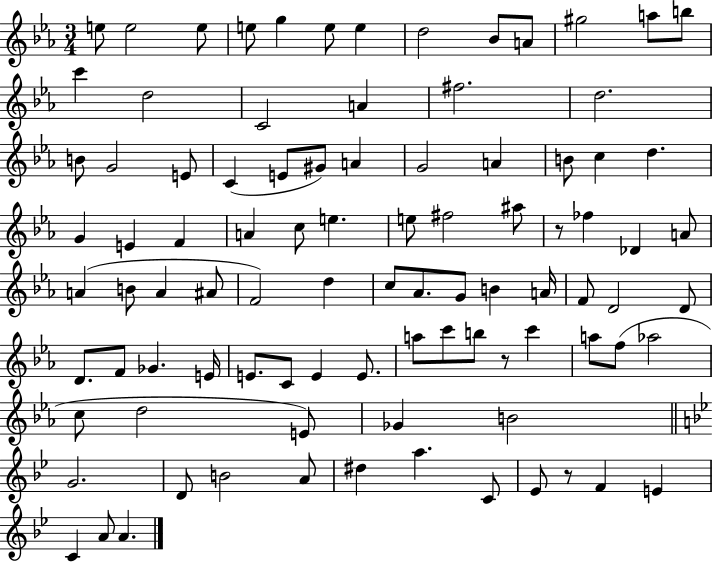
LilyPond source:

{
  \clef treble
  \numericTimeSignature
  \time 3/4
  \key ees \major
  e''8 e''2 e''8 | e''8 g''4 e''8 e''4 | d''2 bes'8 a'8 | gis''2 a''8 b''8 | \break c'''4 d''2 | c'2 a'4 | fis''2. | d''2. | \break b'8 g'2 e'8 | c'4( e'8 gis'8) a'4 | g'2 a'4 | b'8 c''4 d''4. | \break g'4 e'4 f'4 | a'4 c''8 e''4. | e''8 fis''2 ais''8 | r8 fes''4 des'4 a'8 | \break a'4( b'8 a'4 ais'8 | f'2) d''4 | c''8 aes'8. g'8 b'4 a'16 | f'8 d'2 d'8 | \break d'8. f'8 ges'4. e'16 | e'8. c'8 e'4 e'8. | a''8 c'''8 b''8 r8 c'''4 | a''8 f''8( aes''2 | \break c''8 d''2 e'8) | ges'4 b'2 | \bar "||" \break \key bes \major g'2. | d'8 b'2 a'8 | dis''4 a''4. c'8 | ees'8 r8 f'4 e'4 | \break c'4 a'8 a'4. | \bar "|."
}